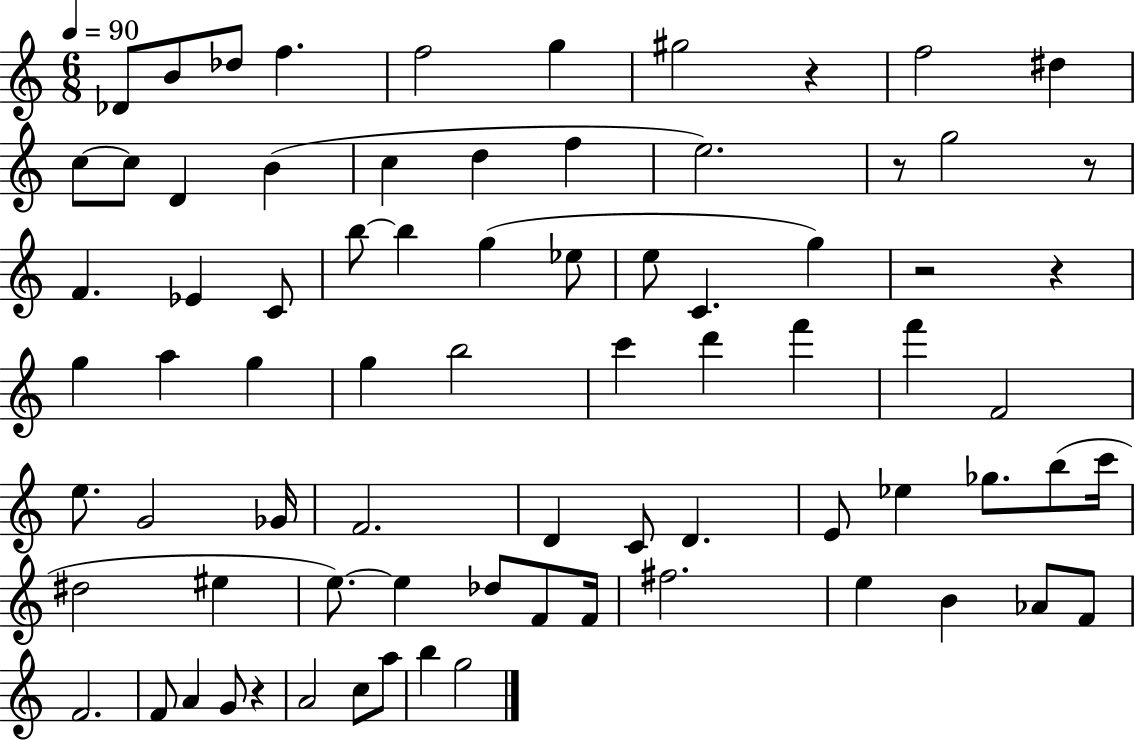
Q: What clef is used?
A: treble